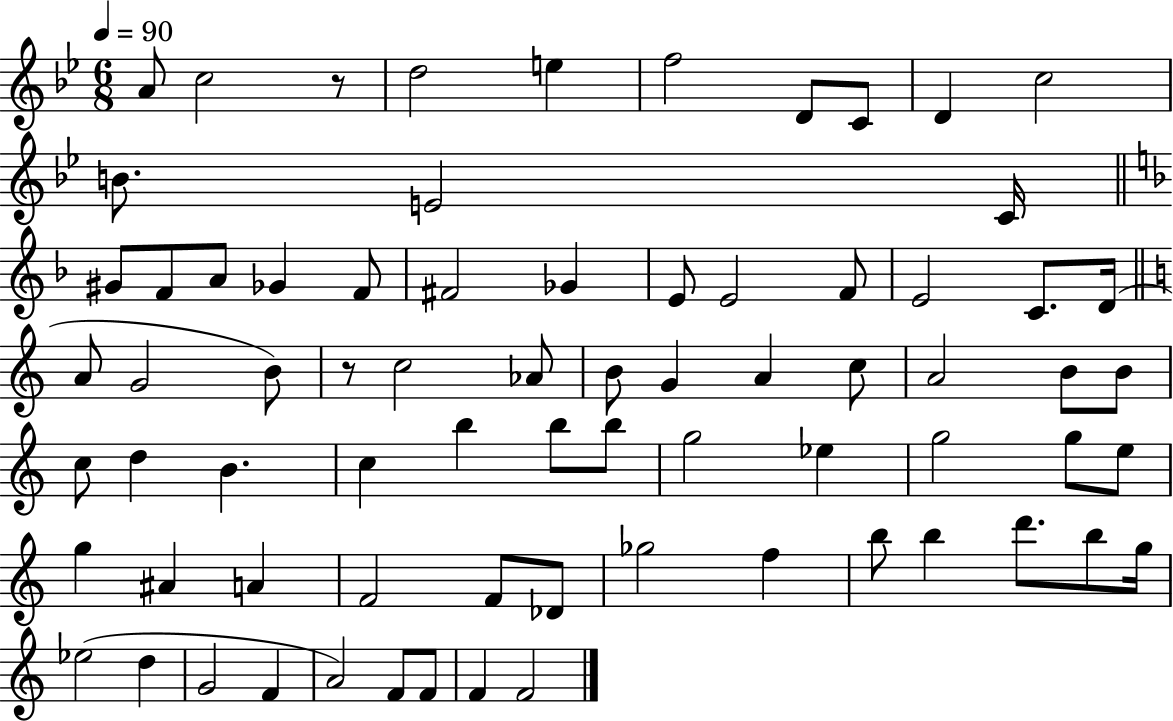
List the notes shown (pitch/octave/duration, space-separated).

A4/e C5/h R/e D5/h E5/q F5/h D4/e C4/e D4/q C5/h B4/e. E4/h C4/s G#4/e F4/e A4/e Gb4/q F4/e F#4/h Gb4/q E4/e E4/h F4/e E4/h C4/e. D4/s A4/e G4/h B4/e R/e C5/h Ab4/e B4/e G4/q A4/q C5/e A4/h B4/e B4/e C5/e D5/q B4/q. C5/q B5/q B5/e B5/e G5/h Eb5/q G5/h G5/e E5/e G5/q A#4/q A4/q F4/h F4/e Db4/e Gb5/h F5/q B5/e B5/q D6/e. B5/e G5/s Eb5/h D5/q G4/h F4/q A4/h F4/e F4/e F4/q F4/h